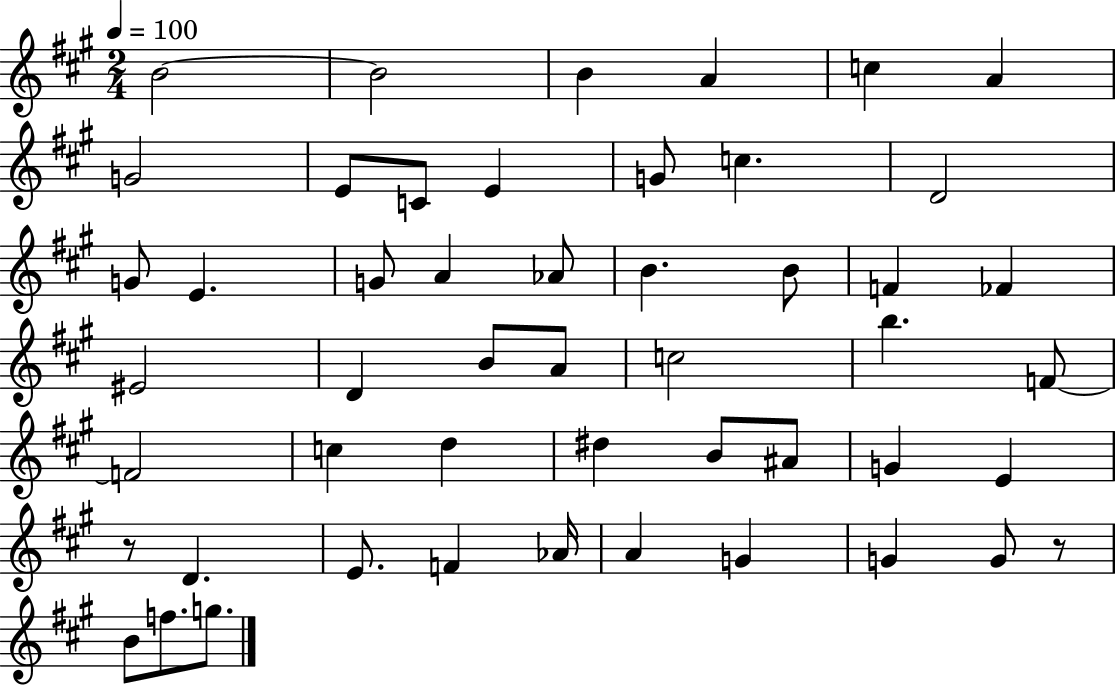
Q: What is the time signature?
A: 2/4